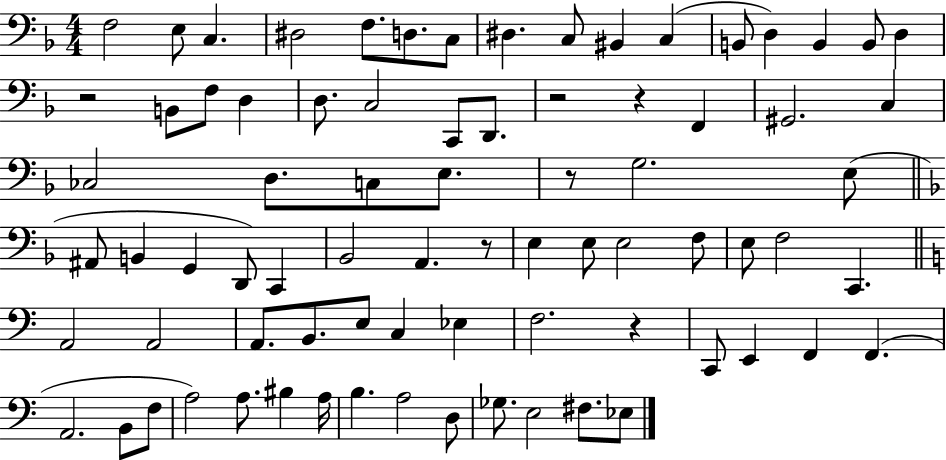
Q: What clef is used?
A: bass